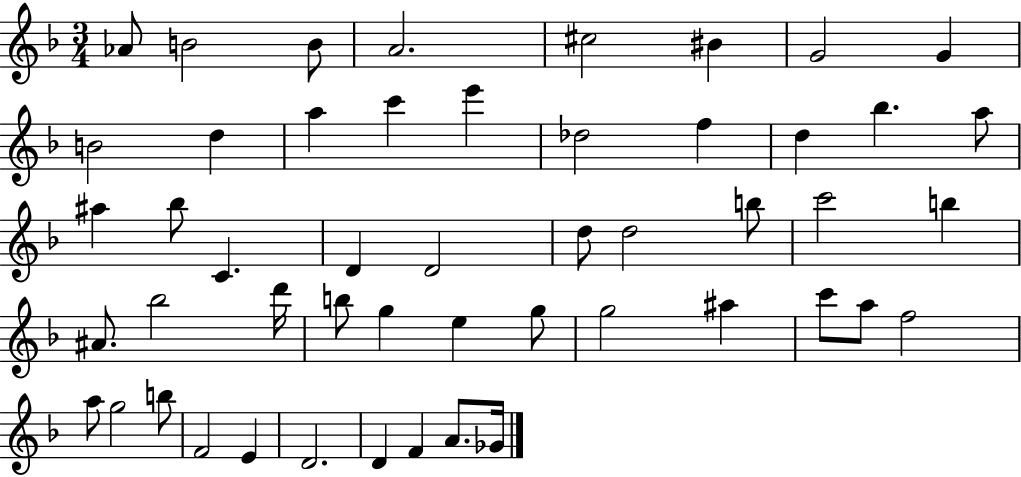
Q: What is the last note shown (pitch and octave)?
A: Gb4